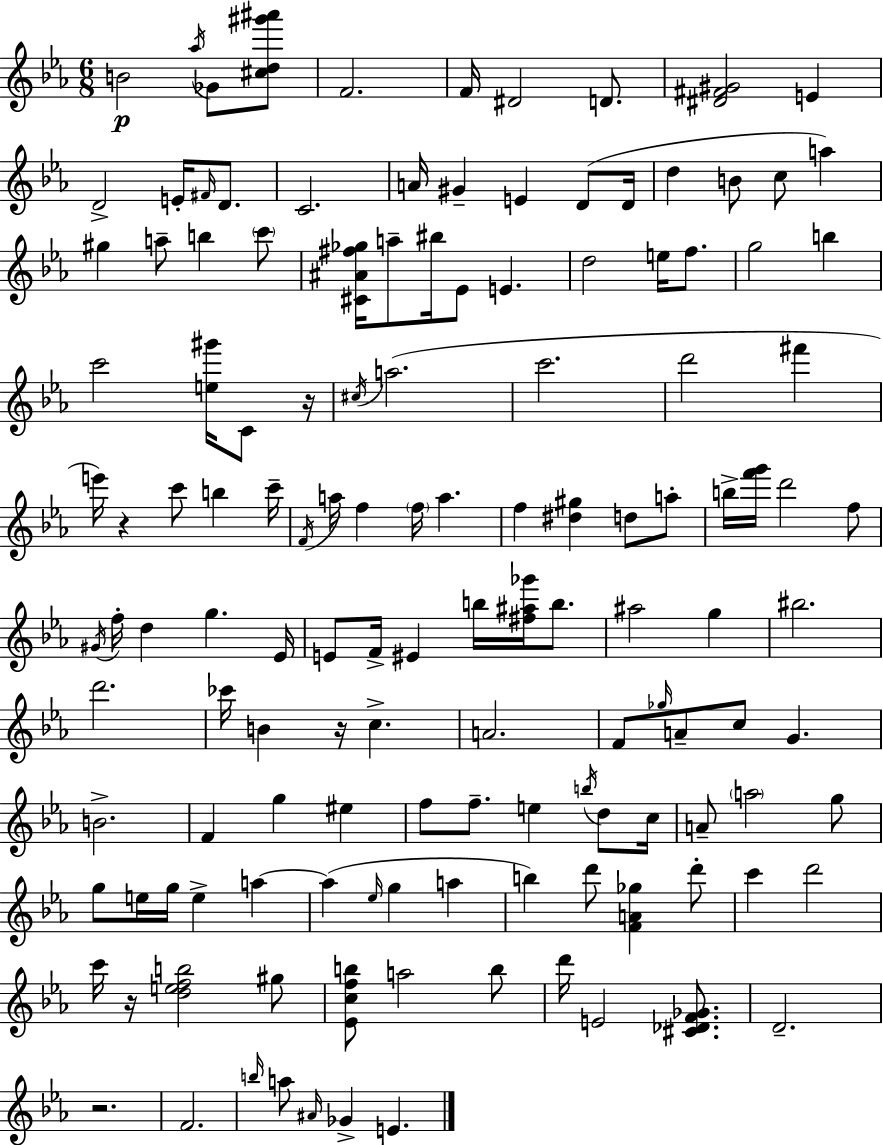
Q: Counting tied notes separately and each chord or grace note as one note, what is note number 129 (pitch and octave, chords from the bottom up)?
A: A#4